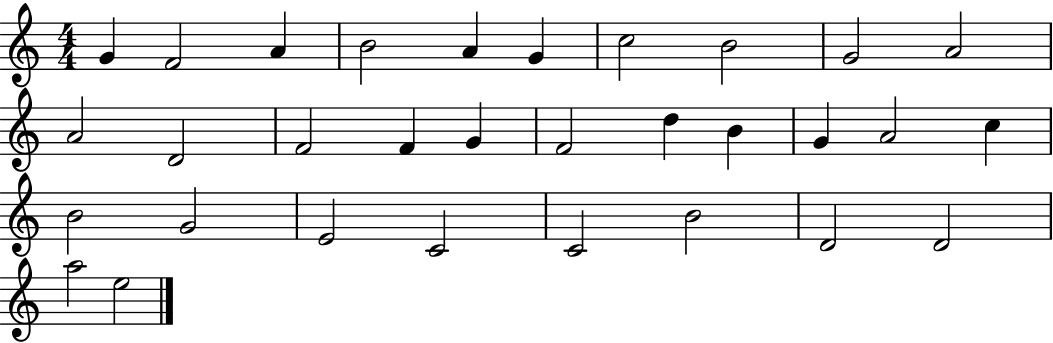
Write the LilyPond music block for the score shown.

{
  \clef treble
  \numericTimeSignature
  \time 4/4
  \key c \major
  g'4 f'2 a'4 | b'2 a'4 g'4 | c''2 b'2 | g'2 a'2 | \break a'2 d'2 | f'2 f'4 g'4 | f'2 d''4 b'4 | g'4 a'2 c''4 | \break b'2 g'2 | e'2 c'2 | c'2 b'2 | d'2 d'2 | \break a''2 e''2 | \bar "|."
}